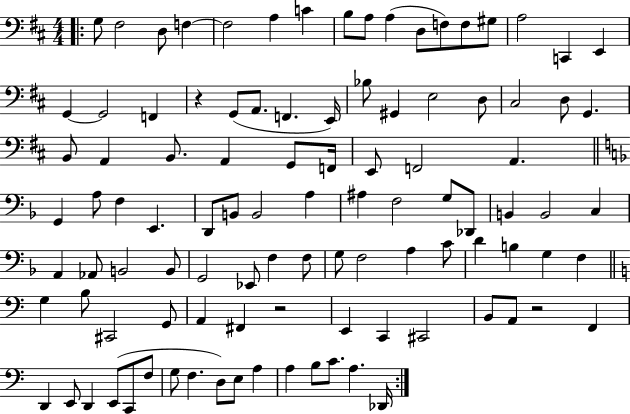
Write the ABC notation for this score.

X:1
T:
M:4/4
L:1/8
K:D clef=bass
|: G, F,4 D, =F,2- | =F,4 A,2 =C2 | B, A, (A,2 D, =F,) =F, ^G, | A,4 =C,,2 E,,2 |
G,,2- G,,4 =F,,2 | z2 (G,, A,,3/2 =F,,3 E,,/2) | _B, ^G,,2 E,4 D, | C,4 D, G,,3 |
B,, A,,2 B,,3/2 A,,2 G,, =F,,/2 | E,, =F,,4 A,,3 ||
K:F clef=bass
G,,2 A, F,2 E,,3 | D,, =B,, =B,,4 A,2 | ^A,2 F,4 G, _D,, | =B,,2 =B,,4 C,2 |
A,,2 _A,, =B,,4 =B,, | G,,4 _E,, F,2 F, | G, F,4 A,2 C | D2 =B,2 G,2 F,2 ||
K:C clef=bass
G,2 B, ^C,,4 G,, | A,,2 ^F,,2 z4 | E,,2 C,,2 ^C,,4 | B,, A,, z4 F,,2 |
D,,2 E,, D,,2 (E,, C,, F, | G, F,3 D,) E, A,2 | A,2 B, C3/2 A,3 _D,,/2 :|